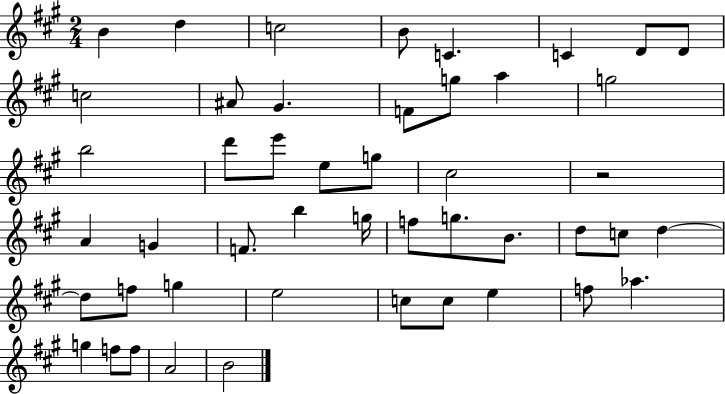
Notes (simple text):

B4/q D5/q C5/h B4/e C4/q. C4/q D4/e D4/e C5/h A#4/e G#4/q. F4/e G5/e A5/q G5/h B5/h D6/e E6/e E5/e G5/e C#5/h R/h A4/q G4/q F4/e. B5/q G5/s F5/e G5/e. B4/e. D5/e C5/e D5/q D5/e F5/e G5/q E5/h C5/e C5/e E5/q F5/e Ab5/q. G5/q F5/e F5/e A4/h B4/h